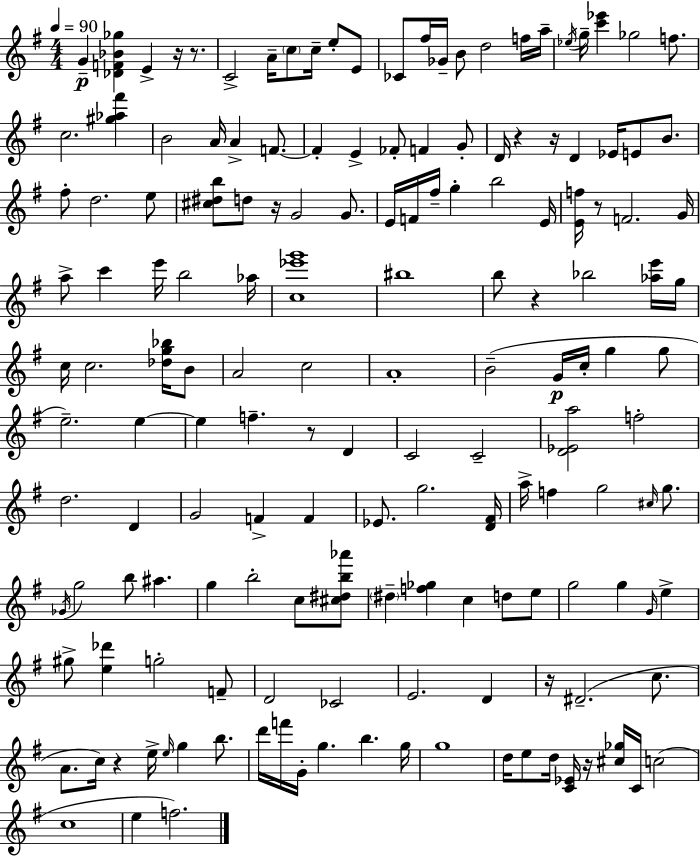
{
  \clef treble
  \numericTimeSignature
  \time 4/4
  \key e \minor
  \tempo 4 = 90
  g'4--\p <des' f' bes' ges''>4 e'4-> r16 r8. | c'2-> a'16-- \parenthesize c''8 c''16-- e''8-. e'8 | ces'8 fis''16 ges'16-- b'8 d''2 f''16 a''16-- | \acciaccatura { ees''16 } g''16-- <c''' ees'''>4 ges''2 f''8. | \break c''2. <gis'' aes'' fis'''>4 | b'2 a'16 a'4-> f'8.~ | f'4-. e'4-> fes'8-. f'4 g'8-. | d'16 r4 r16 d'4 ees'16 e'8 b'8. | \break fis''8-. d''2. e''8 | <cis'' dis'' b''>8 d''8 r16 g'2 g'8. | e'16 f'16 fis''16-- g''4-. b''2 e'16 | <e' f''>16 r8 f'2. g'16 | \break a''8-> c'''4 e'''16 b''2 aes''16 | <c'' ees''' g'''>1 | bis''1 | b''8 r4 bes''2 <aes'' e'''>16 g''16 | \break c''16 c''2. <des'' g'' bes''>16 b'8 | a'2 c''2 | a'1-. | b'2--( g'16\p c''16-. g''4 g''8 | \break e''2.--) e''4~ | e''4 f''4.-- r8 d'4 | c'2 c'2-- | <d' ees' a''>2 f''2-. | \break d''2. d'4 | g'2 f'4-> f'4 | ees'8. g''2. <d' fis'>16 | a''16-> f''4 g''2 \grace { cis''16 } g''8. | \break \acciaccatura { ges'16 } g''2 b''8 ais''4. | g''4 b''2-. c''8 <cis'' dis'' b'' aes'''>8 | \parenthesize dis''4-- <f'' ges''>4 c''4 d''8 e''8 | g''2 g''4 \grace { g'16 } e''4-> | \break gis''8-> <e'' des'''>4 g''2-. f'8-- | d'2 ces'2 | e'2. d'4 | r16 dis'2.--( c''8. | \break a'8. c''16) r4 e''16-> \grace { e''16 } g''4 b''8. | d'''16 f'''16 g'16-. g''4. b''4. g''16 | g''1 | d''16 e''8 d''16 <c' ees'>16 r16 <cis'' ges''>16 c'16 c''2( | \break c''1 | e''4 f''2.) | \bar "|."
}